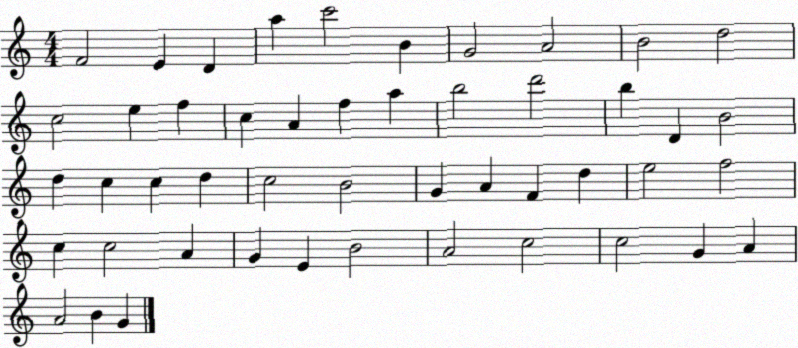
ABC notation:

X:1
T:
M:4/4
L:1/8
K:C
F4 E2 D2 | a2 c'4 B2 | G4 A4 | B4 d4 |
c4 e2 f2 | c2 A2 f2 a2 | b4 d'4 | b2 D2 B4 |
d2 c2 c2 d2 | c4 B4 | G2 A2 F2 d2 | e4 f4 |
c2 c4 A2 | G2 E2 B4 | A4 c4 | c4 G2 A2 |
A4 B2 G2 |]